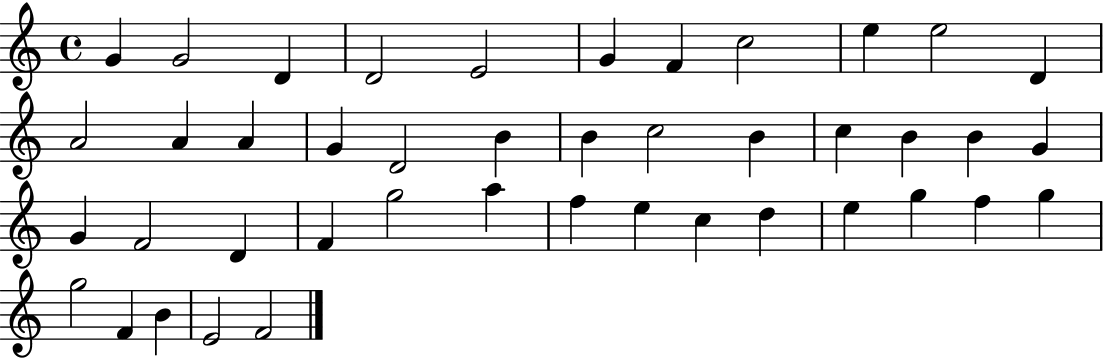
G4/q G4/h D4/q D4/h E4/h G4/q F4/q C5/h E5/q E5/h D4/q A4/h A4/q A4/q G4/q D4/h B4/q B4/q C5/h B4/q C5/q B4/q B4/q G4/q G4/q F4/h D4/q F4/q G5/h A5/q F5/q E5/q C5/q D5/q E5/q G5/q F5/q G5/q G5/h F4/q B4/q E4/h F4/h